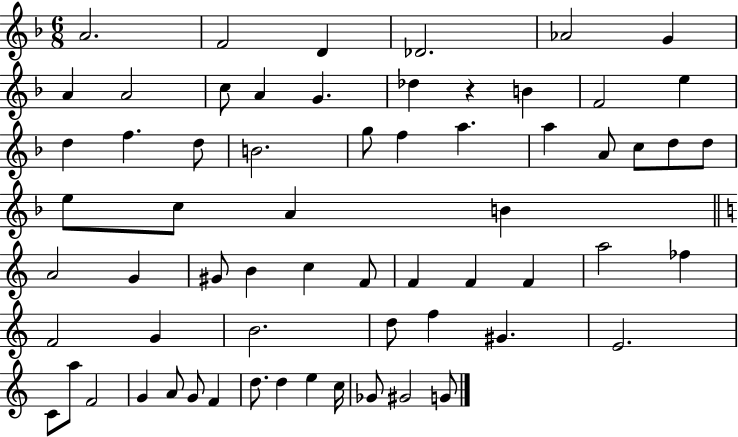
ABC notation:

X:1
T:
M:6/8
L:1/8
K:F
A6 | F4 D2 | _D6 | _A4 G2 |
A2 A4 | c A2 G3 | _d2 z2 =B2 | F4 e2 |
d2 f3 d | =B6 | g f2 a3 | a2 A c d d |
e c A2 =B2 ||
K:C
A4 G2 | ^G B2 c2 F | F2 F2 F2 | a4 _f2 |
F4 G2 | B6 | d f2 ^G3 | E6 |
C a F4 | G2 A G F2 | d3/2 d2 e2 c/2 | _G ^G4 =G |]